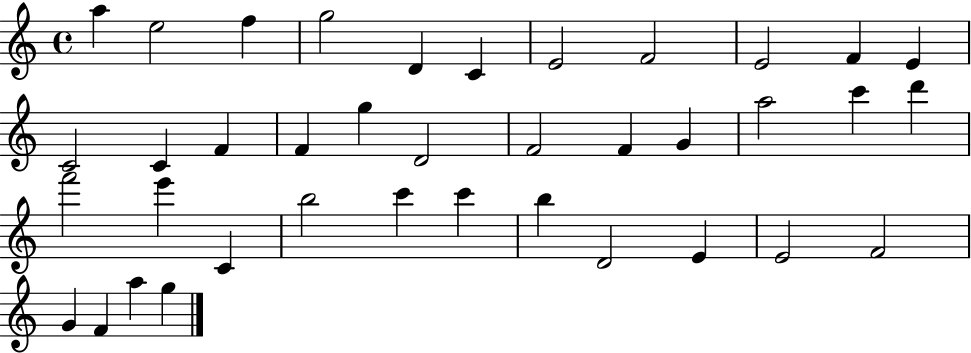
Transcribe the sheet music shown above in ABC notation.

X:1
T:
M:C
L:1/8
K:C
a2 e4 f2 | g4 D2 C2 | E4 F4 | E4 F2 E2 |
C4 C2 F2 | F2 g2 D4 | F4 F2 G2 | a4 c'2 d'2 |
f'4 e'2 C2 | b4 c'2 c'2 | b2 D4 E2 | E4 F4 |
G2 F2 a2 g2 |]